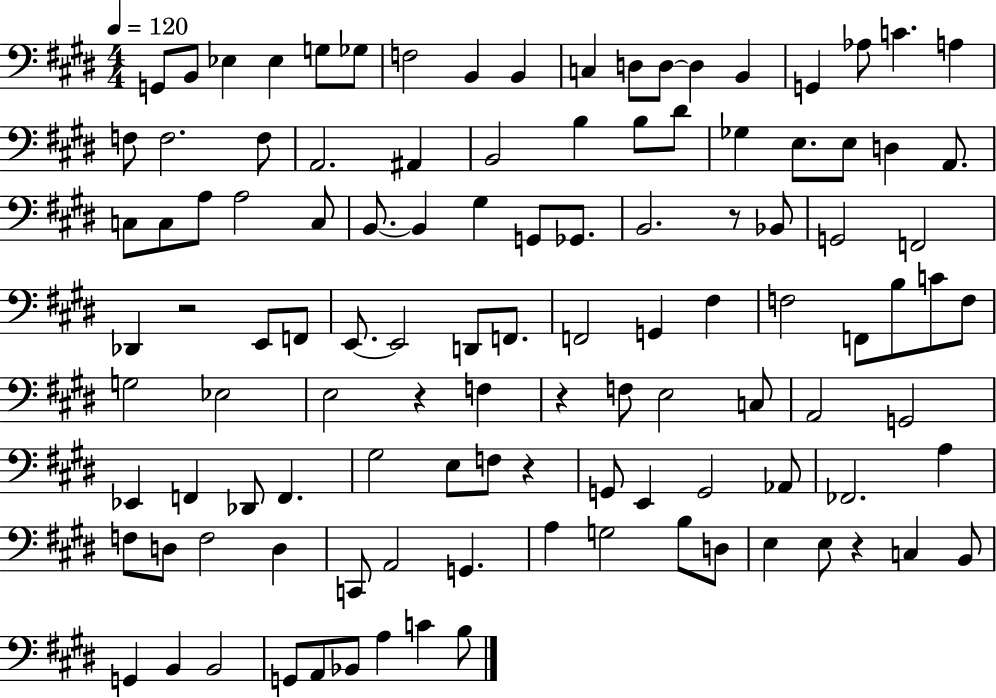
{
  \clef bass
  \numericTimeSignature
  \time 4/4
  \key e \major
  \tempo 4 = 120
  g,8 b,8 ees4 ees4 g8 ges8 | f2 b,4 b,4 | c4 d8 d8~ d4 b,4 | g,4 aes8 c'4. a4 | \break f8 f2. f8 | a,2. ais,4 | b,2 b4 b8 dis'8 | ges4 e8. e8 d4 a,8. | \break c8 c8 a8 a2 c8 | b,8.~ b,4 gis4 g,8 ges,8. | b,2. r8 bes,8 | g,2 f,2 | \break des,4 r2 e,8 f,8 | e,8.~ e,2 d,8 f,8. | f,2 g,4 fis4 | f2 f,8 b8 c'8 f8 | \break g2 ees2 | e2 r4 f4 | r4 f8 e2 c8 | a,2 g,2 | \break ees,4 f,4 des,8 f,4. | gis2 e8 f8 r4 | g,8 e,4 g,2 aes,8 | fes,2. a4 | \break f8 d8 f2 d4 | c,8 a,2 g,4. | a4 g2 b8 d8 | e4 e8 r4 c4 b,8 | \break g,4 b,4 b,2 | g,8 a,8 bes,8 a4 c'4 b8 | \bar "|."
}